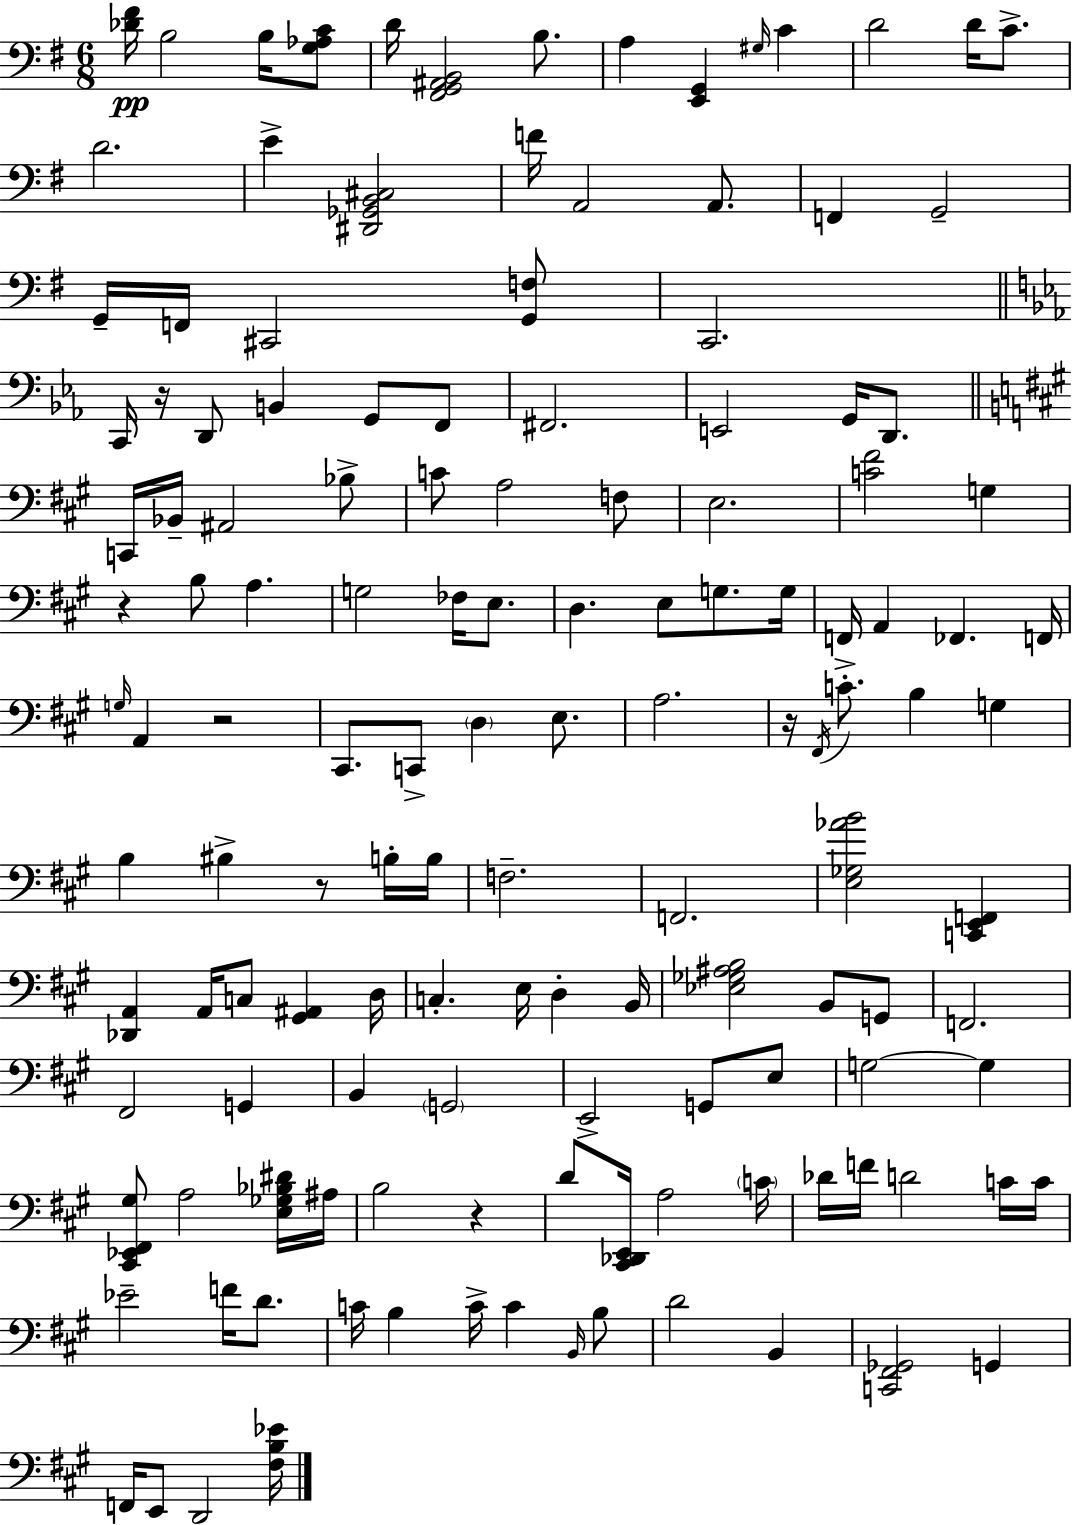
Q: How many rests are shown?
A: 6